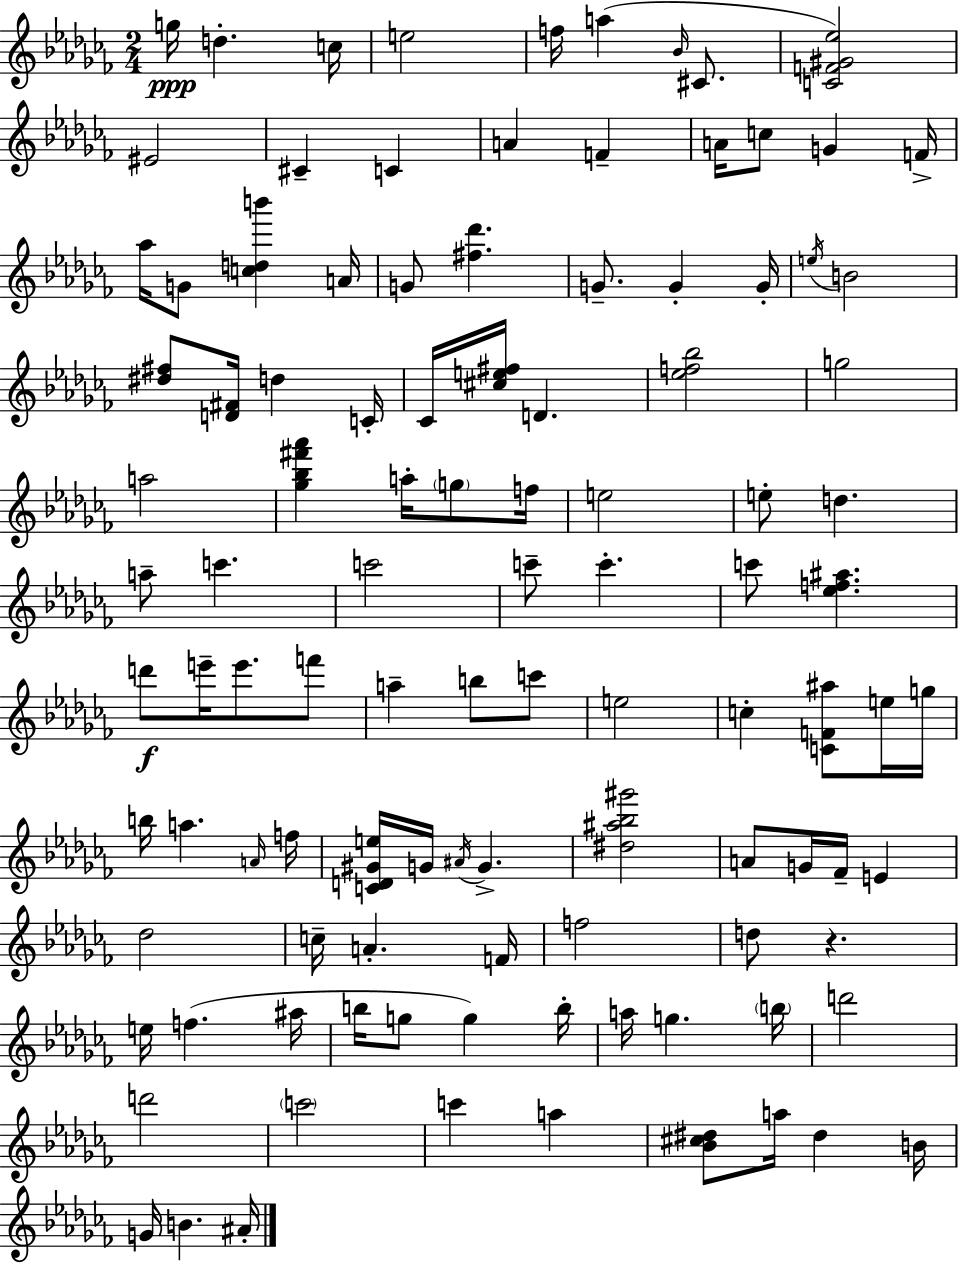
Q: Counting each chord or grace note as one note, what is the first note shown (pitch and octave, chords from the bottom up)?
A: G5